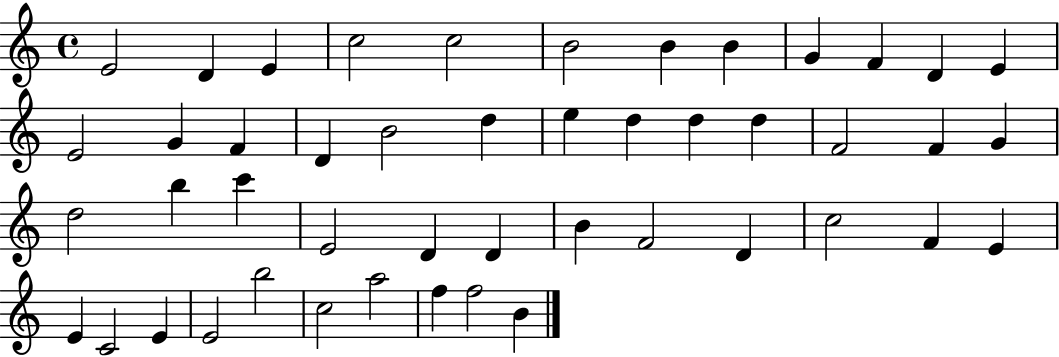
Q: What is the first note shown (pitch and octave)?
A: E4